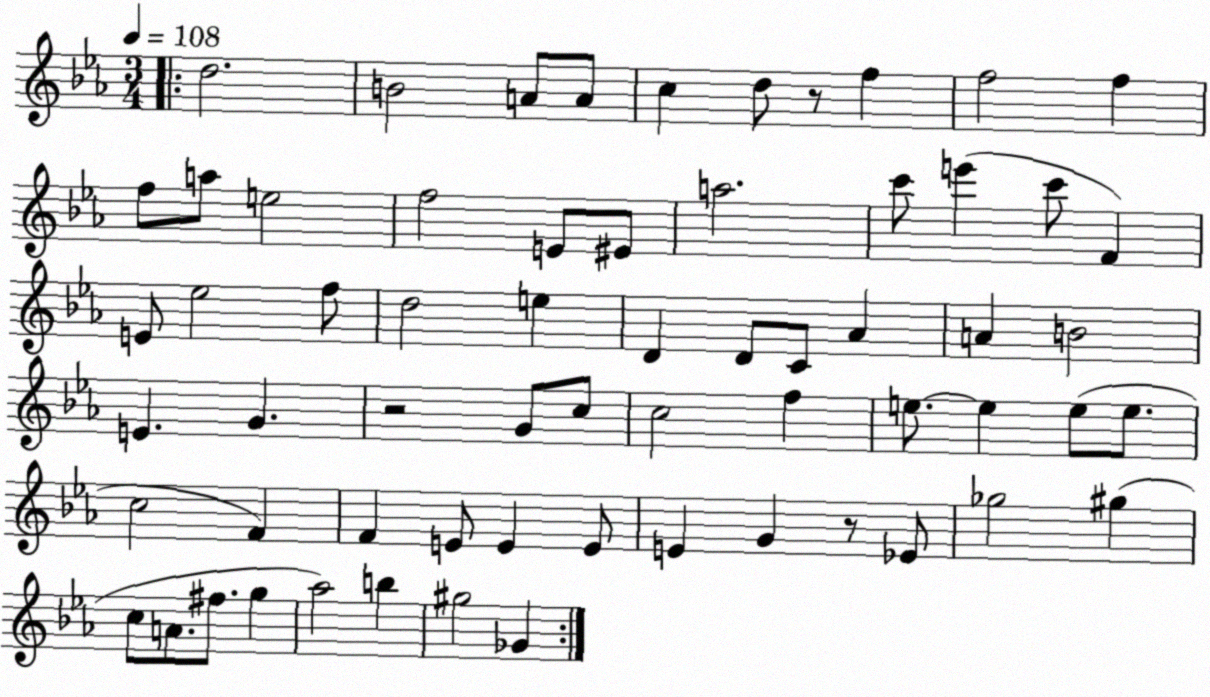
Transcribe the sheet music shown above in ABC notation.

X:1
T:
M:3/4
L:1/8
Q:1/4=108
K:Eb
|: d6 | =B4 =A =A | c2 d z f2 | f4 f2 |
f =a =e4 | f4 =E ^E | =a6 | c' (=e'2 c' F2) |
=E _e4 f | d4 =e2 | D2 D C A2 | =A2 =B4 |
=E3 G3 | z4 G c | c4 f2 | =e3/2- =e2 (=e =e3/2 |
c4 F2) | F2 =E =E2 =E | =E2 G2 z _E | _g4 (^g2 |
c =A3/2 ^f3/2 g2 | a4) =b2 | ^g4 _G2 :|